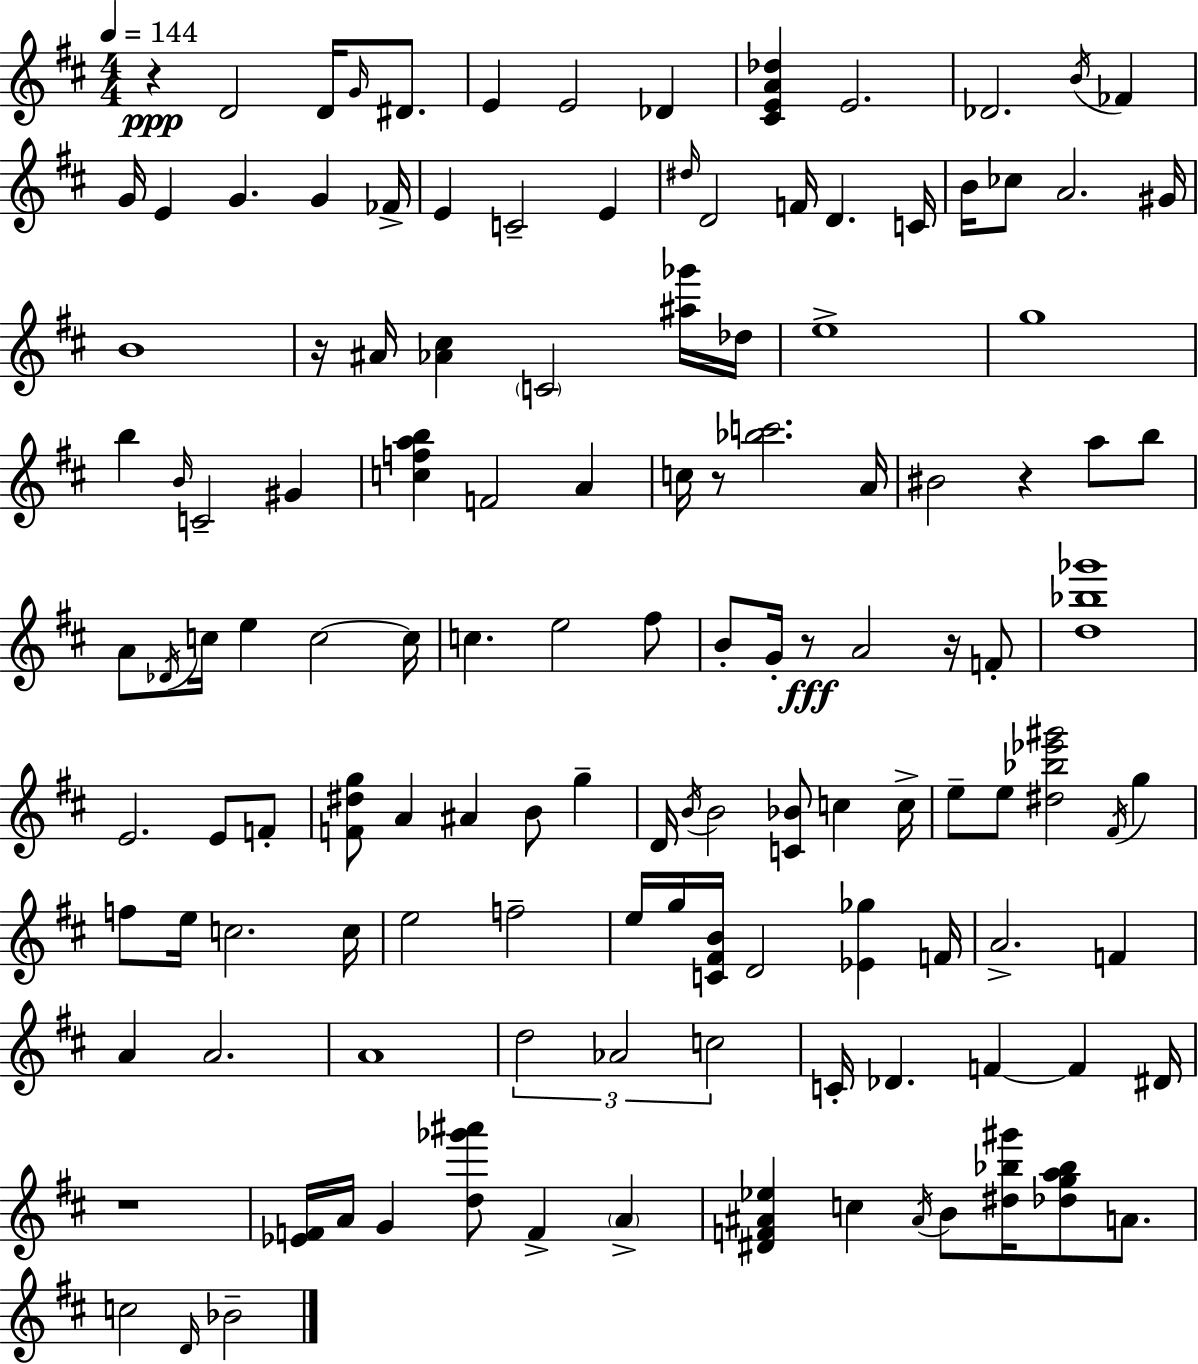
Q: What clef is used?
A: treble